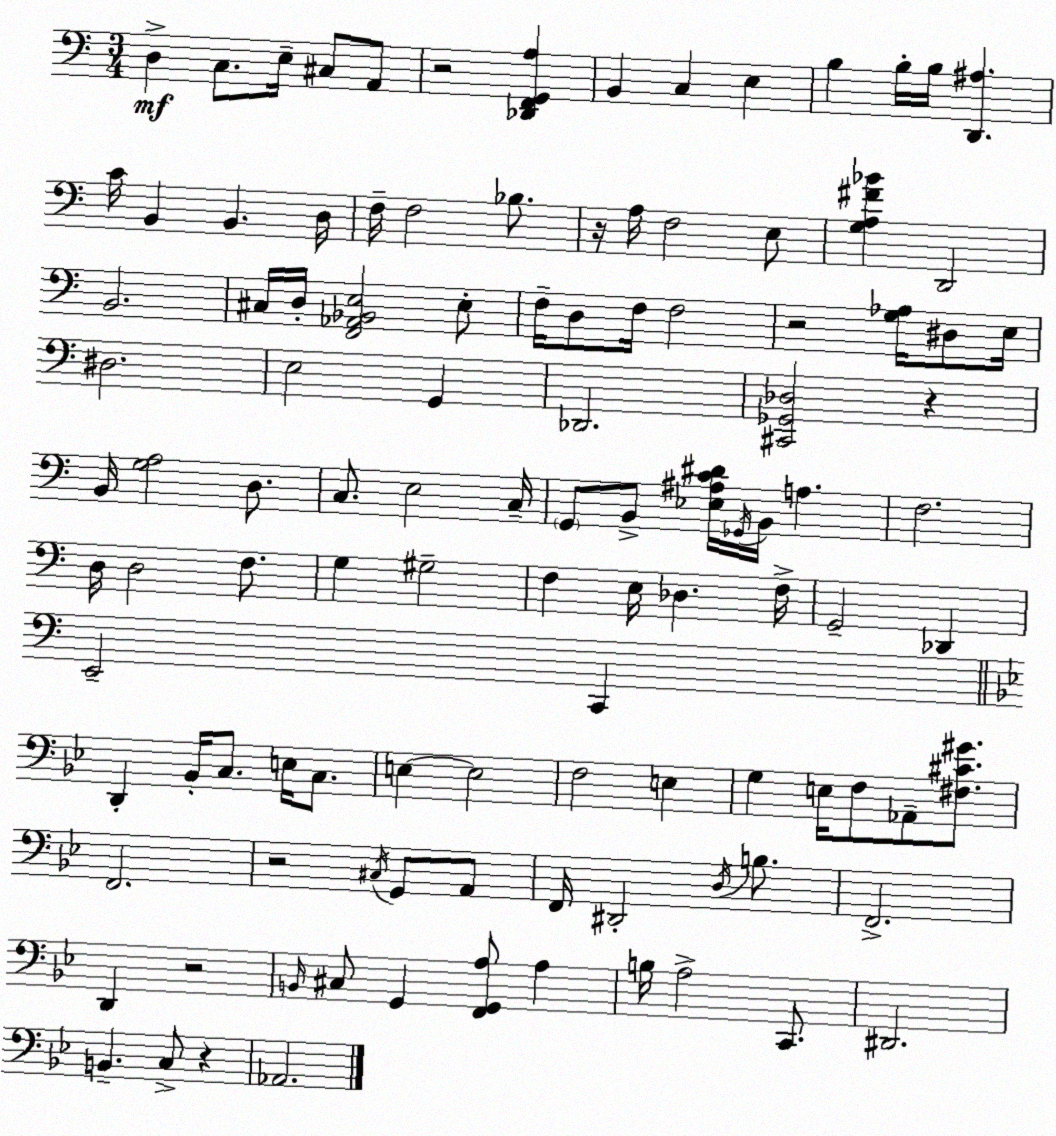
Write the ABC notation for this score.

X:1
T:
M:3/4
L:1/8
K:Am clef=bass
!mf!!accent!D,2 C,3/2 !tenuto!E,/2 ^C, A,, | z4 [_D,,F,,G,,A,]2 | B,,2 C,2 E,2 | B,2 .B,/2 B,/2 [D,,^A,]3 |
C/2 B,,2 B,,3 D,/2 | !tenuto!F,/2 F,4 _B,3/2 | z/2 A,/2 F,4 E, | [G,A,^F_B]2 D,,4 |
B,,6 | ^C,/2 .D,/2 [F,,_A,,_B,,E,]4 .E, | !tenuto!F,/2 D, F,/2 F,4 | z4 [G,_A,]/2 ^D, E,/2 |
^D,6 | E,4 G,,2 | _D,,6 | [^C,,_G,,_D,]4 z2 |
B,,/2 [G,A,]4 D,3/2 | C,3/2 E,4 !tenuto!C,/2 | G,, !accent!B,, [_E,^A,C^D]/2 {/_G,,/2} B,,/2 =A,3 | F,6 |
D,/2 D,4 F,3/2 | G,2 !tenuto!^G,4 | F,2 E,/2 _D,3 !accent!F,/2 | !tenuto!G,,4 _D,,2 |
!tenuto!E,,4 C,,2 ||
K:Bb clef=bass
.D,,2 .B,,/2 C,3/2 =E,/2 C,3/2 | =E,2- =E,4 | F,4 =E,2 | G,2 =E,/2 F, !tenuto!_A,, [^F,^C^G]3/2 |
F,,6 | z4 {/^C,/2} G,, A,, | F,,/2 .^D,,4 {/=D,/2} =B,3/2 | !accent!F,,6 |
D,,2 z4 | {=B,,/2} ^C, G,,2 [F,,G,,A,] A,2 | =B,/2 !accent!A,4 C,,3/2 | ^D,,6 |
!tenuto!=B,,3 !accent!C, z2 | _A,,6 |]